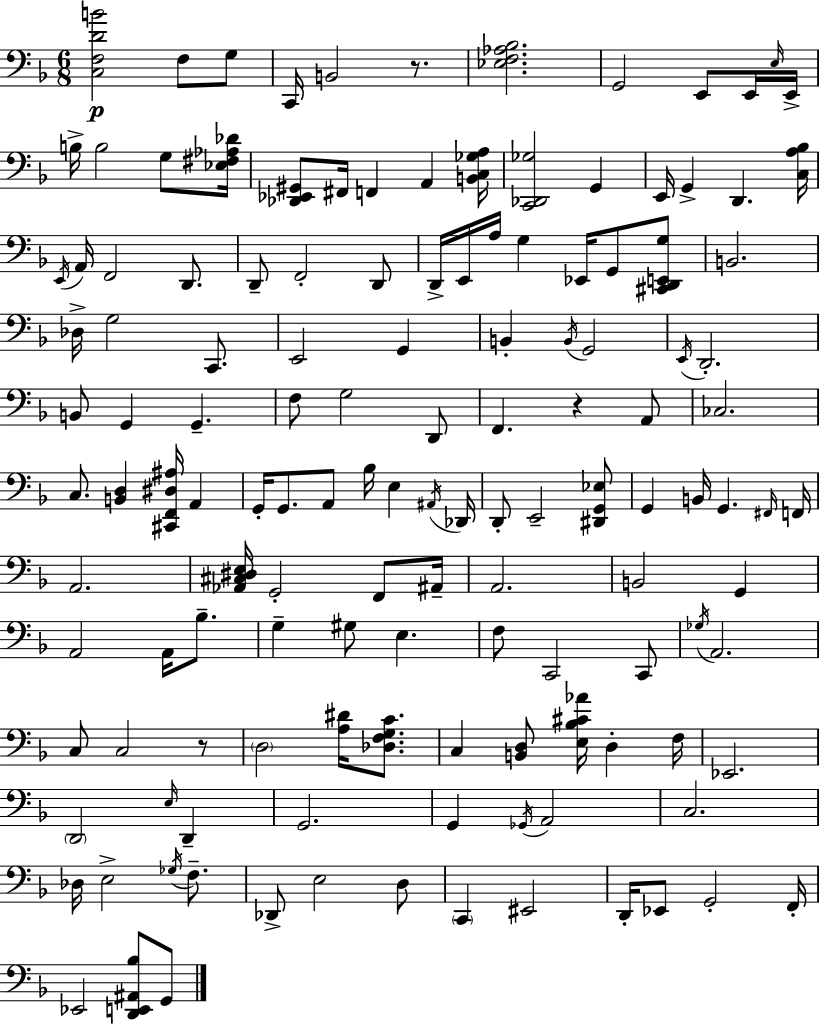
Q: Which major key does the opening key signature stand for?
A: F major